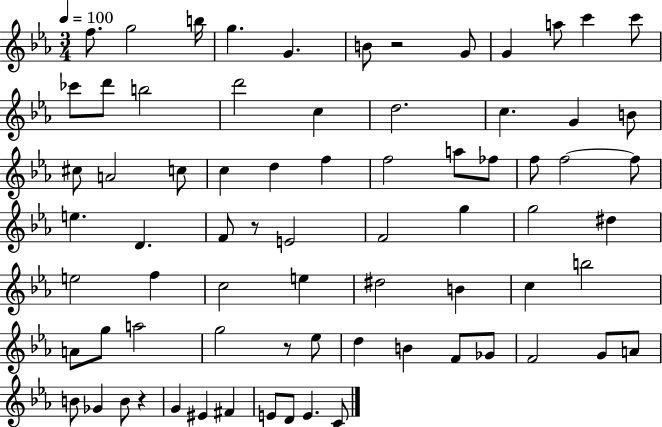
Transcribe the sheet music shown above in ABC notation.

X:1
T:
M:3/4
L:1/8
Q:1/4=100
K:Eb
f3/2 g4 =b/2 | g3 G3 | =B z4 G | G2 =a c'2 c' |
_c' d' =b4 | d'4 c2 | d6 | c3 G2 =B |
^c =A4 =c | c2 d2 f2 | f4 =a _f | f f4- f |
=e3 D3 | F z =E4 | F4 g2 | g4 ^d2 |
=e4 f2 | c4 =e2 | ^d4 =B2 | c2 =b4 |
=A g =a4 | g4 z e | d2 =B2 F _G | F4 G =A |
=B _G2 =B z2 | G2 ^E2 ^F2 | =E D =E3 C |]